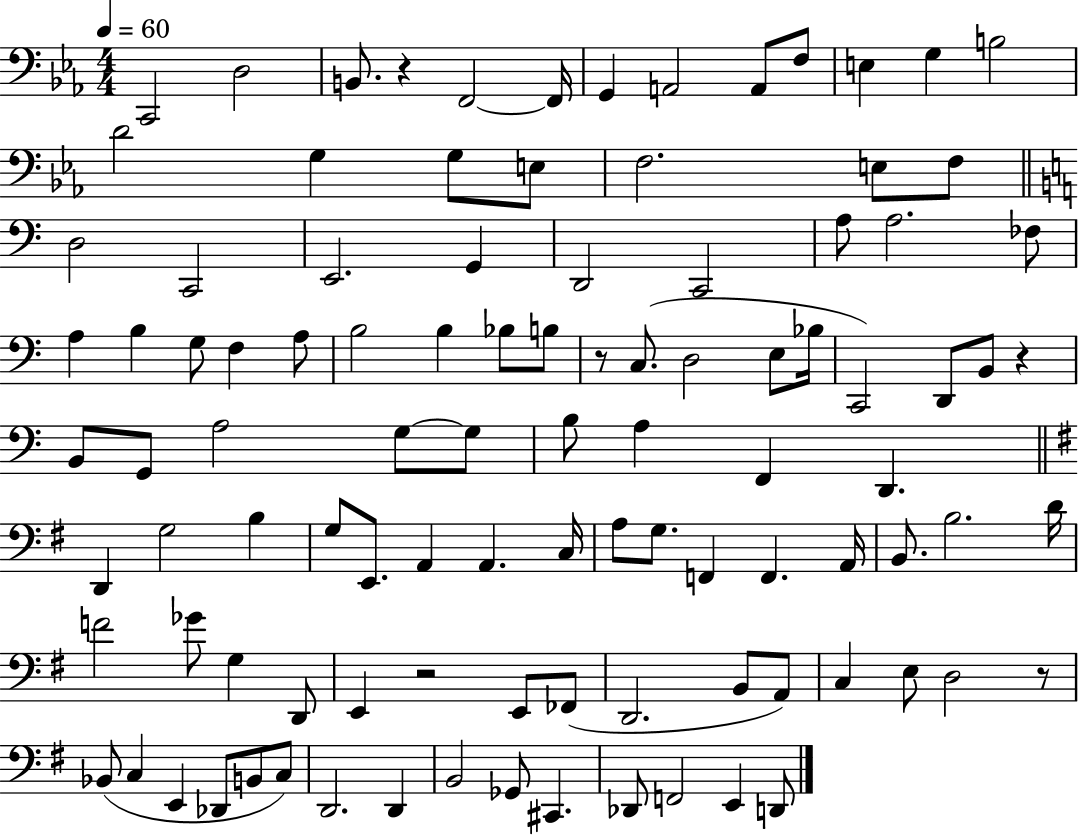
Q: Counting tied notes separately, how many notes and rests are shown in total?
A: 102